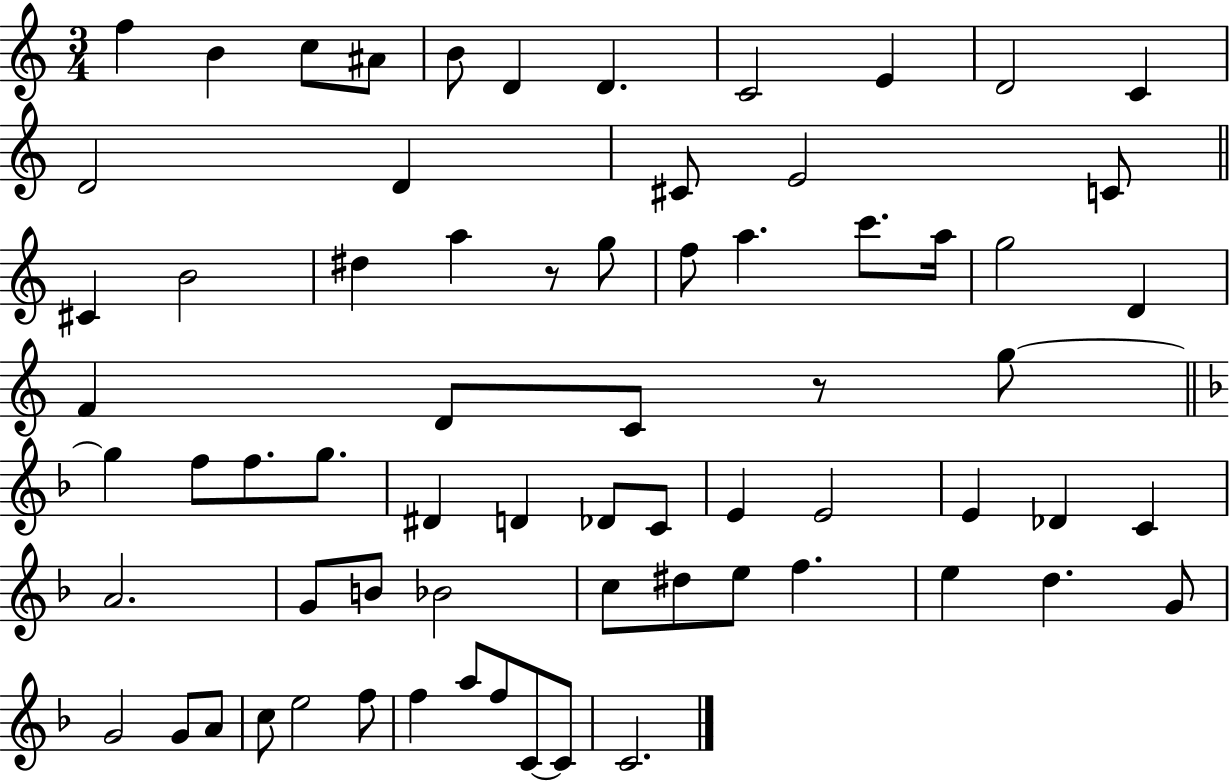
X:1
T:
M:3/4
L:1/8
K:C
f2 B2 c ^A | B D2 D3 | C4 E2 | D4 C2 |
D4 D2 | ^C E4 =C ||
K:C
^C2 B4 | ^d2 a2 z g | f a3 c'3/2 a/2 | g4 D2 |
F2 D C z g- ||
K:F
g2 f f3/2 g3/2 | ^D2 =D2 _D C | E2 E4 | E2 _D2 C2 |
A6 | G =B _B4 | c ^d e f3 | e2 d3 G |
G4 G A | c e4 f | f2 a f C- C | C6 |]